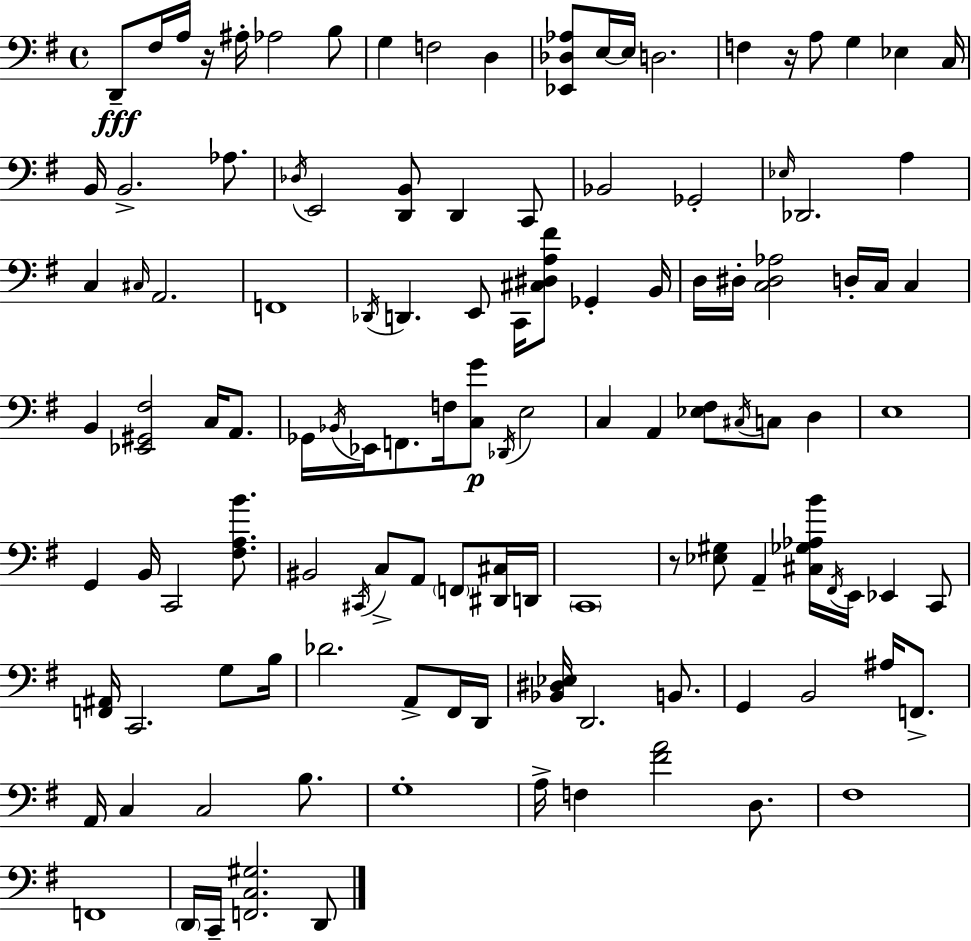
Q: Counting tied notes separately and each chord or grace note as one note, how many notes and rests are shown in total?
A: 119